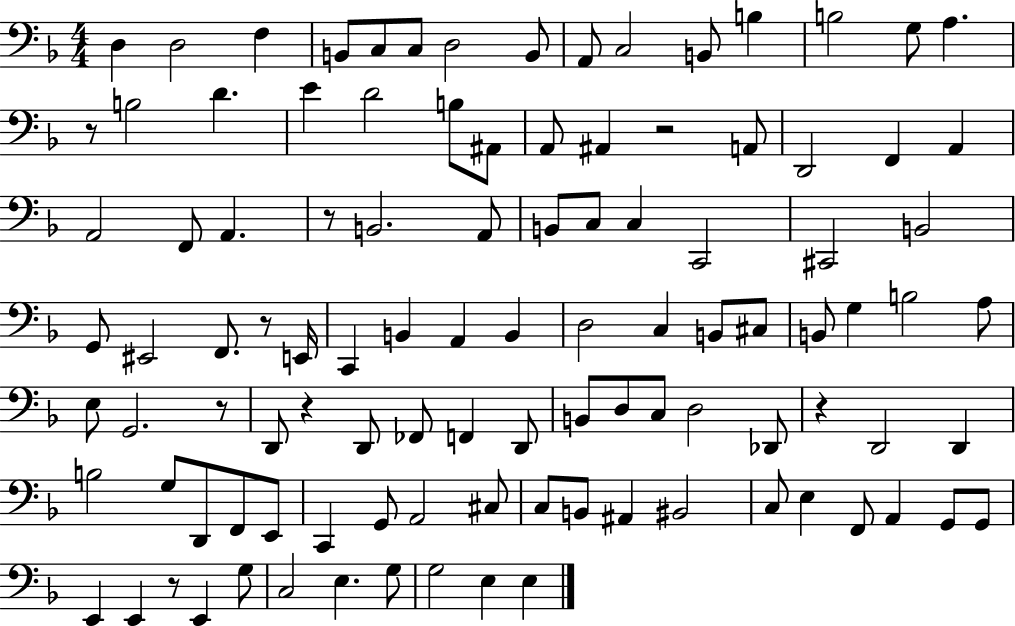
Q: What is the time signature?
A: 4/4